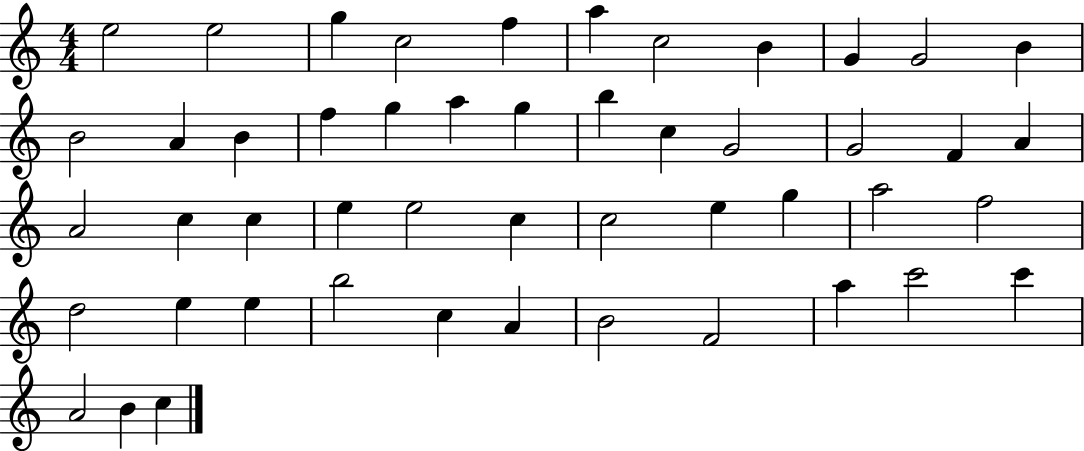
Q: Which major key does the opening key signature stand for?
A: C major